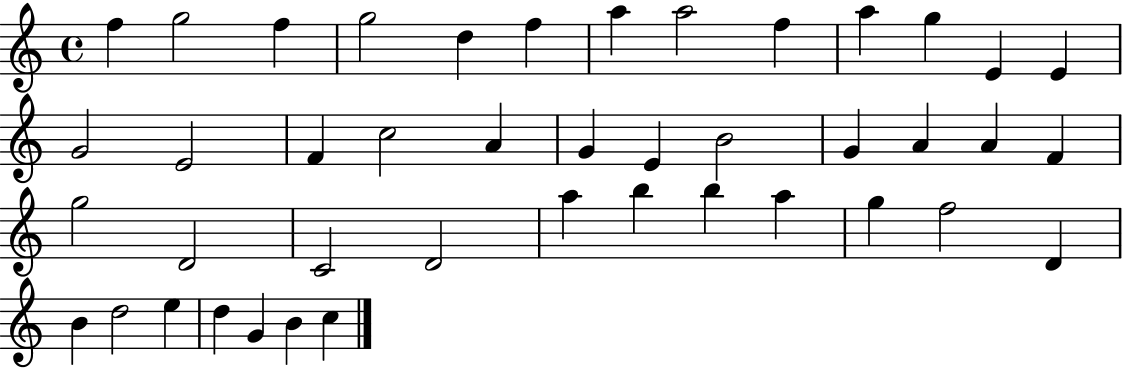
F5/q G5/h F5/q G5/h D5/q F5/q A5/q A5/h F5/q A5/q G5/q E4/q E4/q G4/h E4/h F4/q C5/h A4/q G4/q E4/q B4/h G4/q A4/q A4/q F4/q G5/h D4/h C4/h D4/h A5/q B5/q B5/q A5/q G5/q F5/h D4/q B4/q D5/h E5/q D5/q G4/q B4/q C5/q